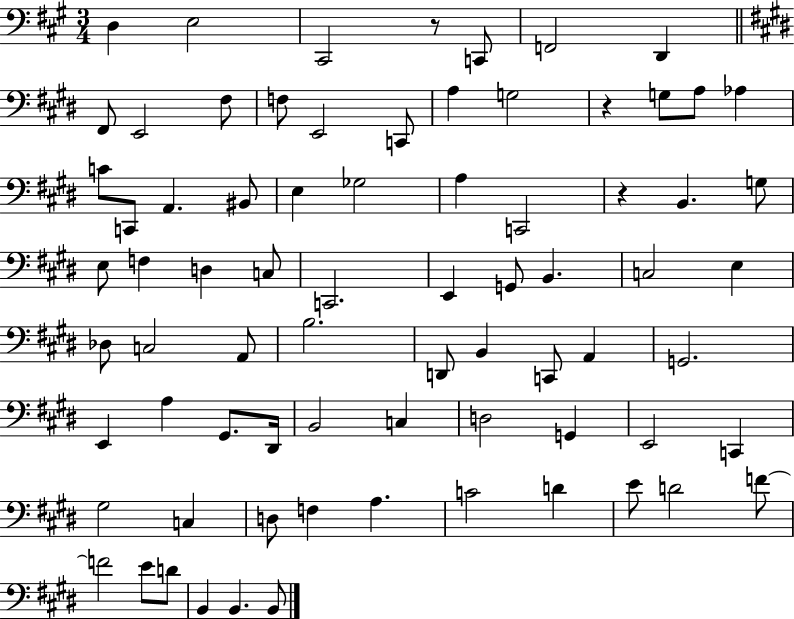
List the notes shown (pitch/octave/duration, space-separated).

D3/q E3/h C#2/h R/e C2/e F2/h D2/q F#2/e E2/h F#3/e F3/e E2/h C2/e A3/q G3/h R/q G3/e A3/e Ab3/q C4/e C2/e A2/q. B#2/e E3/q Gb3/h A3/q C2/h R/q B2/q. G3/e E3/e F3/q D3/q C3/e C2/h. E2/q G2/e B2/q. C3/h E3/q Db3/e C3/h A2/e B3/h. D2/e B2/q C2/e A2/q G2/h. E2/q A3/q G#2/e. D#2/s B2/h C3/q D3/h G2/q E2/h C2/q G#3/h C3/q D3/e F3/q A3/q. C4/h D4/q E4/e D4/h F4/e F4/h E4/e D4/e B2/q B2/q. B2/e